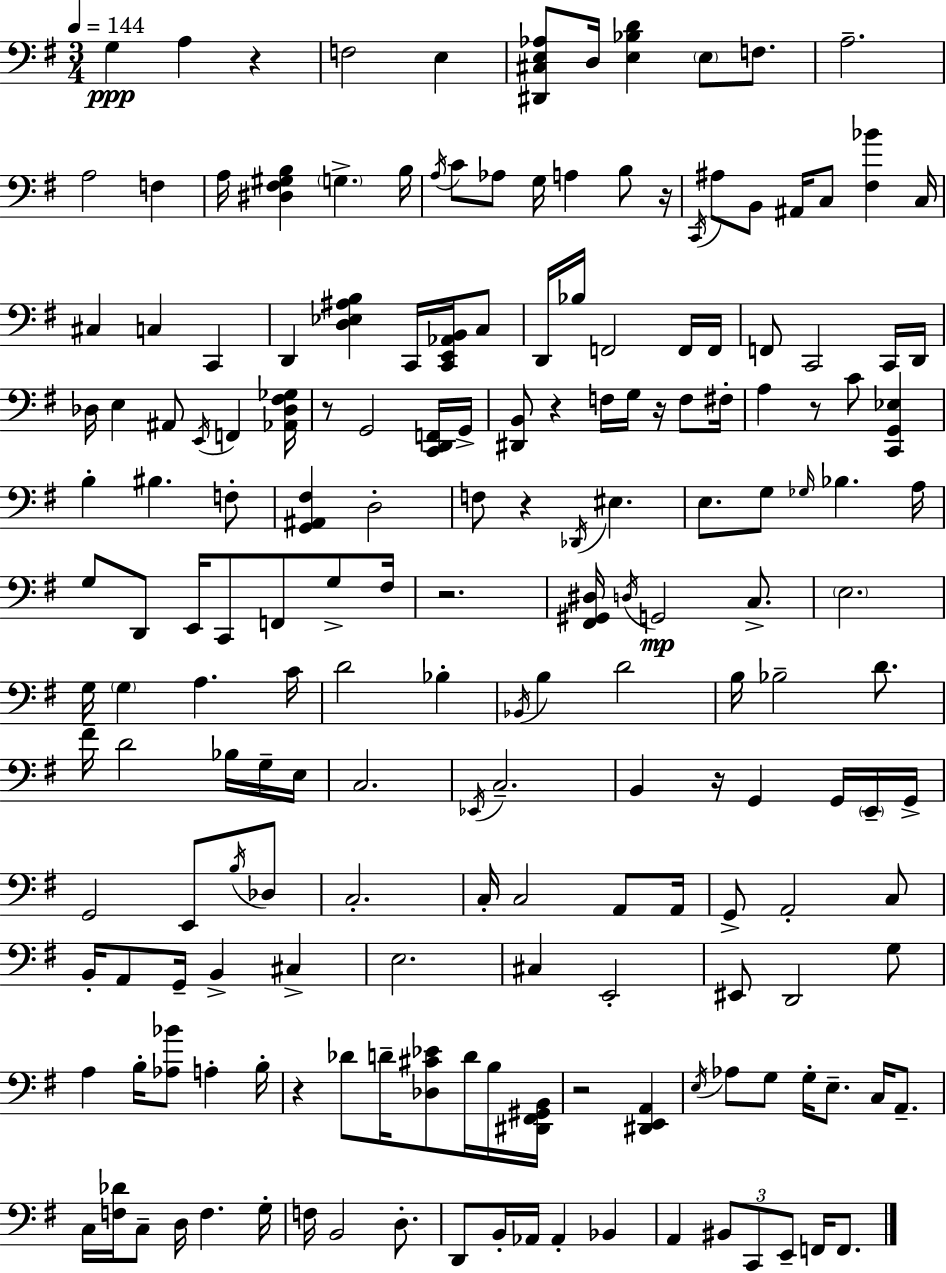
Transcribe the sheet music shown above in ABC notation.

X:1
T:
M:3/4
L:1/8
Q:1/4=144
K:Em clef=bass
!ppp!G,2 A,2 z2 | =F,4 E,2 | [^D,,^C,E,_A,] =D,/2 [E,_B,=D]2 E, =F,3/2 | !tenuto!A,6 |
A,4 =F,2 | A,/2 [^D,F,^G,B,]2 !accent!=G,3 B,/2 | {/A,/2} C _A, G,/2 =A,2 B, z/2 | {/C,,/2} ^A, B,, ^A,,/2 C, [F,_B]2 C,/2 |
^C,2 =C,2 =C,,2 | D,,2 [D,_E,^A,B,]2 C,,/2 [C,,=E,,_A,,B,,]/2 C, | D,,/2 _B,/2 =F,,4 =F,,/2 =F,,/2 | =F,, C,,4 C,,/2 D,,/2 |
_D,/2 E,2 ^A,, {/E,,/2} =F,,2 [_A,,_D,^F,_G,]/2 | z G,,4 [C,,D,,=F,,]/2 !accent!G,,/2 | [^D,,B,,] z2 =F,/2 G,/2 z/2 =F, .^F,/2 | A,2 z C [C,,G,,_E,]2 |
.B,2 ^B,3 .=F, | [G,,^A,,F,]2 .D,4 | =F, z2 {/_D,,/2} ^E,3 | E,3/2 G, {_G,/2} _B,3 A,/2 |
G, D,, E,,/2 C,, =F,, !accent!G, ^F,/2 | z6 | [F,,^G,,^D,]/2 {/=D,/2} !mp!=G,,4 !accent!C,3/2 | E,6 |
G,/2 G,2 A,3 C/2 | D4 ._B,2 | {/_B,,/2} =B,2 D4 | B,/2 !tenuto!_B,4 D3/2 |
!tenuto!F/2 D4 _B,/2 !tenuto!G,/2 E,/2 | C,6 | {/_E,,/2} !tenuto!C,6 | B,,2 z/2 G,,2 G,,/2 !tenuto!E,,/2 !accent!G,,/2 |
G,,4 E,, {/B,/2} _D, | .C,6 | .C,/2 C,4 A,, A,,/2 | !accent!G,, .A,,4 C, |
.B,,/2 A,, !tenuto!G,,/2 !accent!B,,2 !accent!^C,2 | E,6 | ^C,2 .E,,4 | ^E,, D,,4 G, |
A,2 .B,/2 [_A,_B] .=A,2 .=B,/2 | z2 _D !tenuto!=D/2 [_D,^C_E] =D/2 B,/2 [^D,,F,,^G,,B,,]/2 | z4 [^D,,E,,A,,]2 | {/E,/2} _A, G, .G,/2 !tenuto!E,3/2 C,/2 !tenuto!=A,,3/2 |
C,/2 [=F,_D]/2 !tenuto!C, =D,/2 =F,3 .G,/2 | =F,/2 B,,4 .D,3/2 | D,, .B,,/2 _A,,/2 ._A,,2 _B,,2 | A,,2 (3^B,, C,, !tenuto!E,, =F,,/2 =F,,3/2 |]